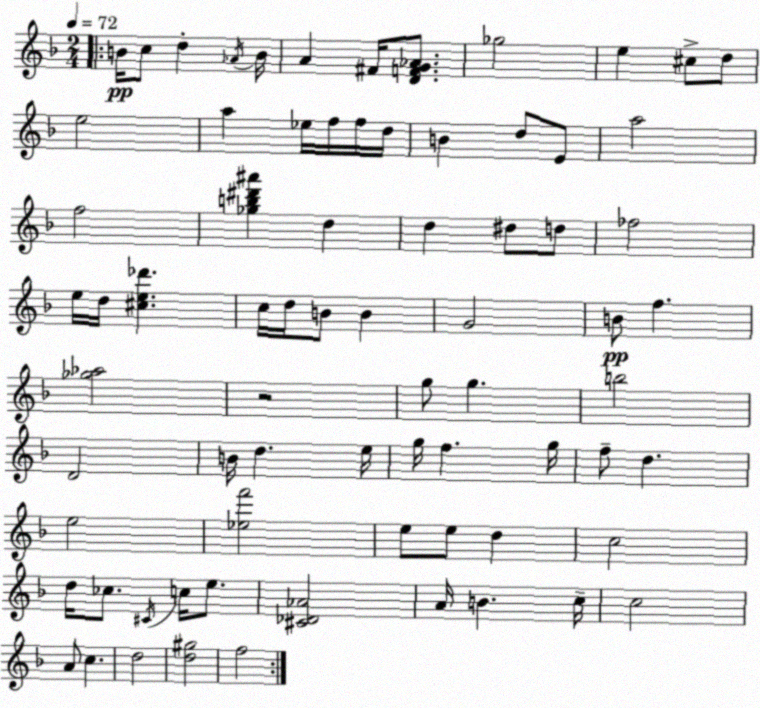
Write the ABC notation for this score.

X:1
T:
M:2/4
L:1/8
Q:1/4=72
K:F
|: !pp!=B/2 c .d2 {/_A/2} =B/2 | A2 ^F/2 [D=FG_A]3/2 | _g4 | e2 !accent!^c d |
e4 | a2 _e/2 f/2 f/2 d/2 | =B2 d E | a4 |
f4 | [_g=b^d'^a']2 =d2 | d2 ^d =d | _f4 |
e/2 d/2 [^ce_d']3 | c/2 d/2 =B =B2 | G4 | !pp!=B f3 |
[_g_a]4 | z4 | g g3 | =b4 |
D4 | =B/2 d3 e/2 | g/2 f3 g/2 | !tenuto!f d3 |
e4 | [_ef']4 | e e d2 | c4 |
d/2 _c3/2 {/^C/2} =c/2 e3/2 | [^C_D_A]4 | A/2 =B3 !tenuto!c/2 | c4 |
A c3 | d4 | [d^g]4 | f4 :|